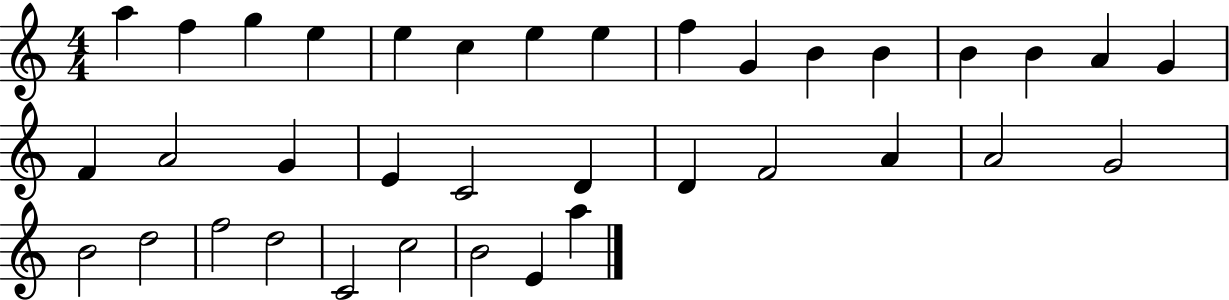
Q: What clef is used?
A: treble